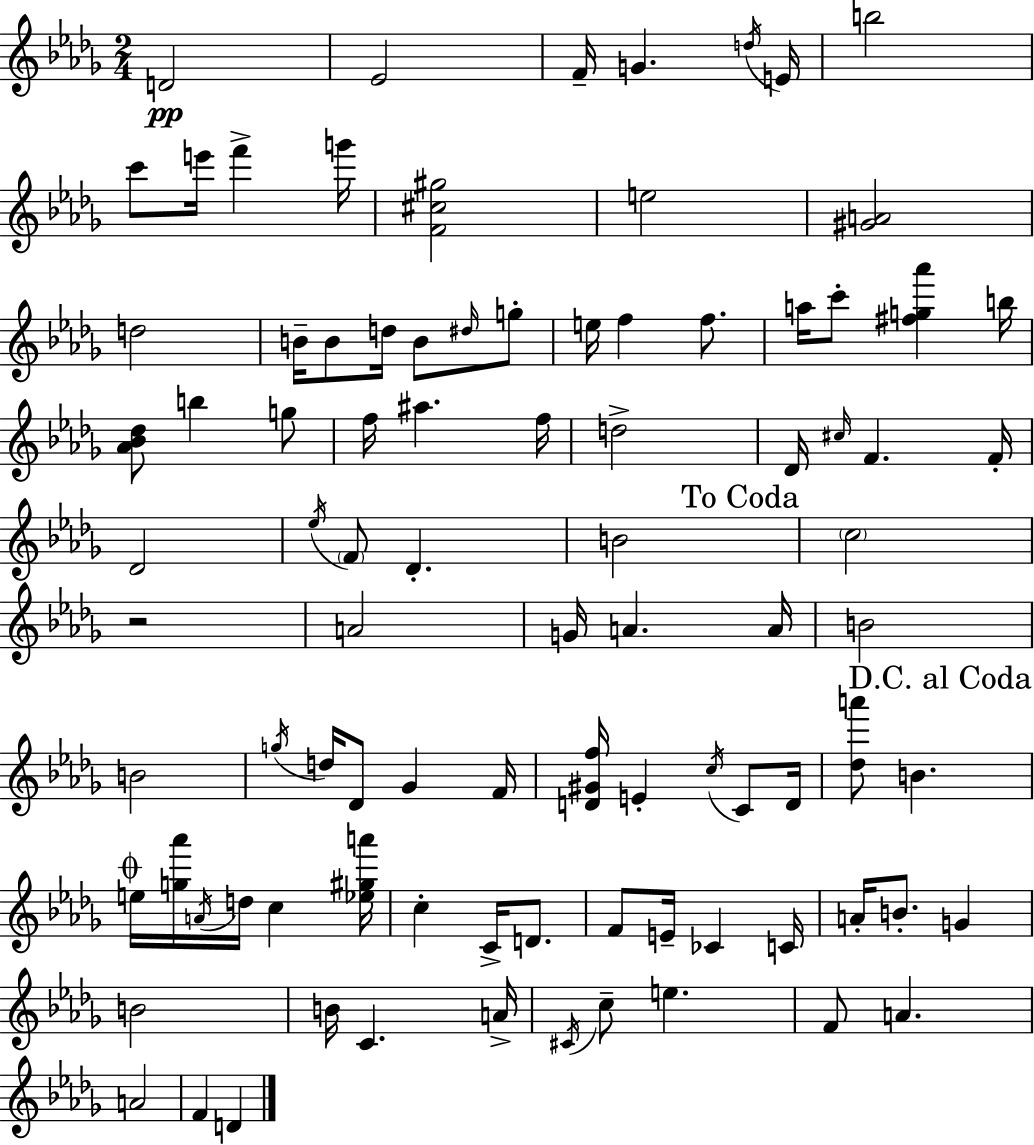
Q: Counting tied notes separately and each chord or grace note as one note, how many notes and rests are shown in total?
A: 92